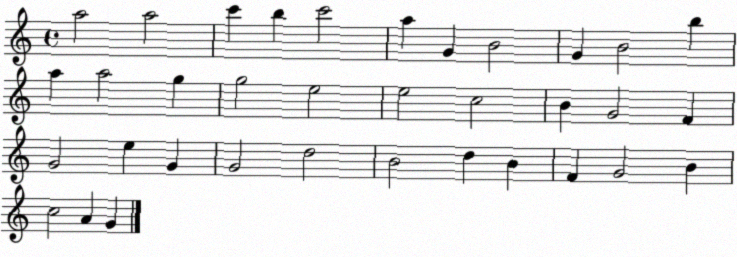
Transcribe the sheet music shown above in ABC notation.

X:1
T:
M:C
L:1/8
K:C
a4 a4 | c'2 b2 c'4 | a2 G2 B4 | G2 B4 b2 |
a2 a4 g2 | g4 e4 | e4 c4 | B2 G4 F2 |
G4 e2 G2 | G4 d4 | B4 d2 B2 | F2 G4 B2 |
c4 A2 G2 |]